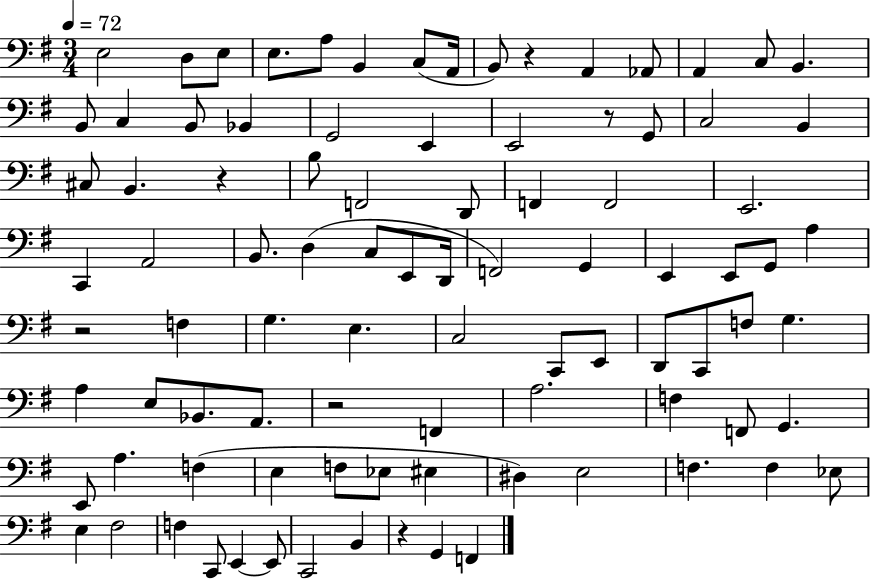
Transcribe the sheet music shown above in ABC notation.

X:1
T:
M:3/4
L:1/8
Q:1/4=72
K:G clef=bass
E,4 D, E, | E,3/2 A, B,,2 (C, A,,/2 | B,,) z2 A,,2 _A,, | A,,2 C, B,,3 |
B,, C,2 B,, _B,,2 | G,,4 E,,2 | E,,4 z G,, | C,4 B,,2 |
^C, B,,3 z2 | B, =F,,4 D,, | =F,,2 =F,,4 | E,,6 |
C,,2 A,,4 | B,,3/2 (D,2 C, E,, D,,/2 | =F,,4) G,,2 | E,,2 E,, G,, A,2 |
z4 =F,2 | G,3 E,3 | C,4 C,, E,, | D,, C,, =F, G,3 |
A,2 E, _B,,3/2 A,,3/2 | z4 =F,,2 | A,6 | =F,2 =F,, G,,3 |
E,, A,3 (=F,2 | E,2 =F, _E, ^E,2 | ^D,2) E,4 | =F,3 =F,2 _E, |
E,2 F,4 | =F,2 C,, E,,2- E,, | C,,4 B,,2 | z2 G,,2 =F,,2 |]